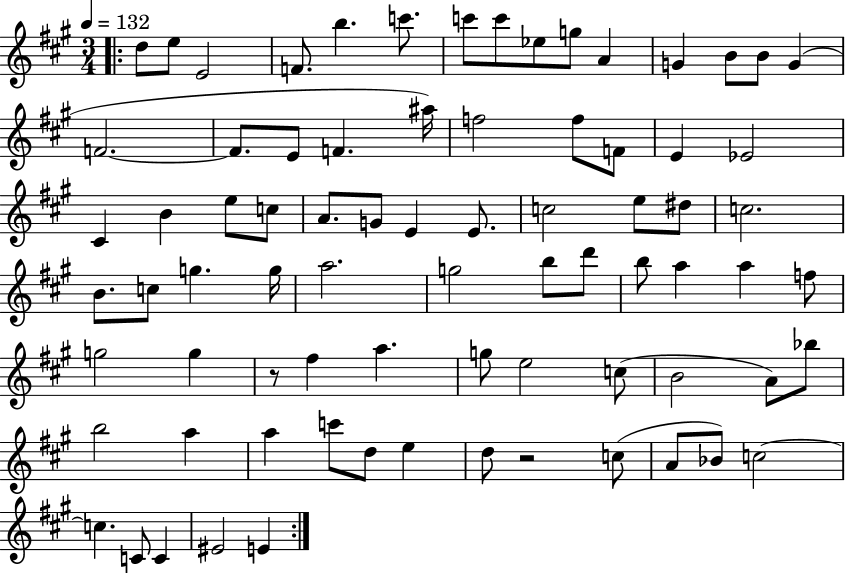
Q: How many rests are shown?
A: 2